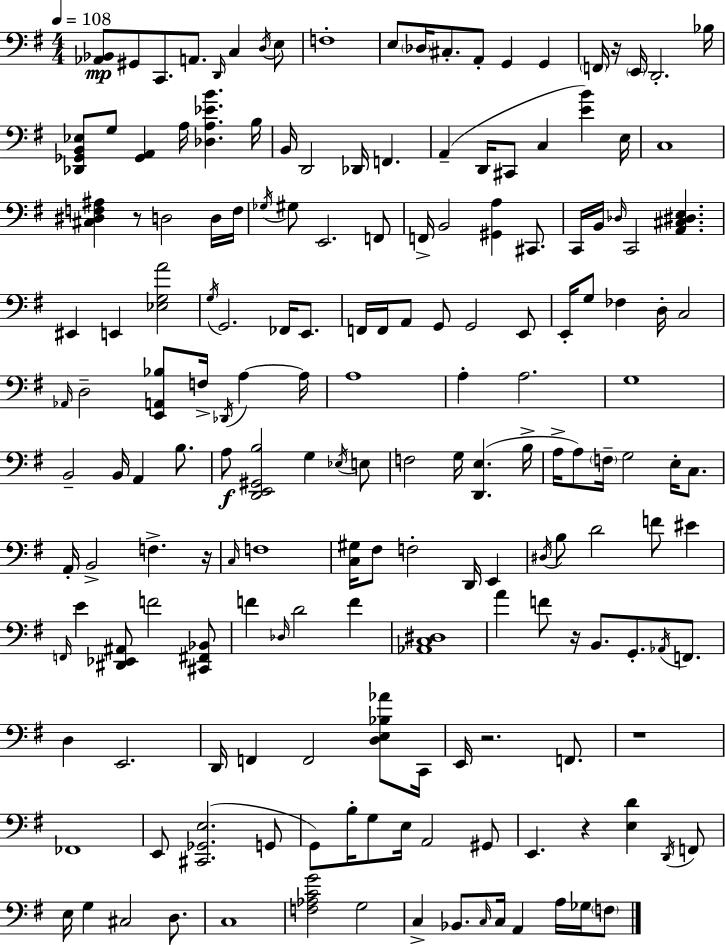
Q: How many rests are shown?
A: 7